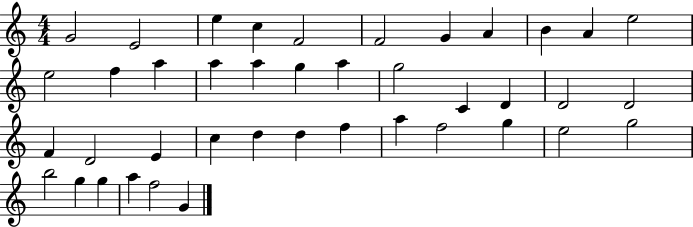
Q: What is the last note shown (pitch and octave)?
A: G4